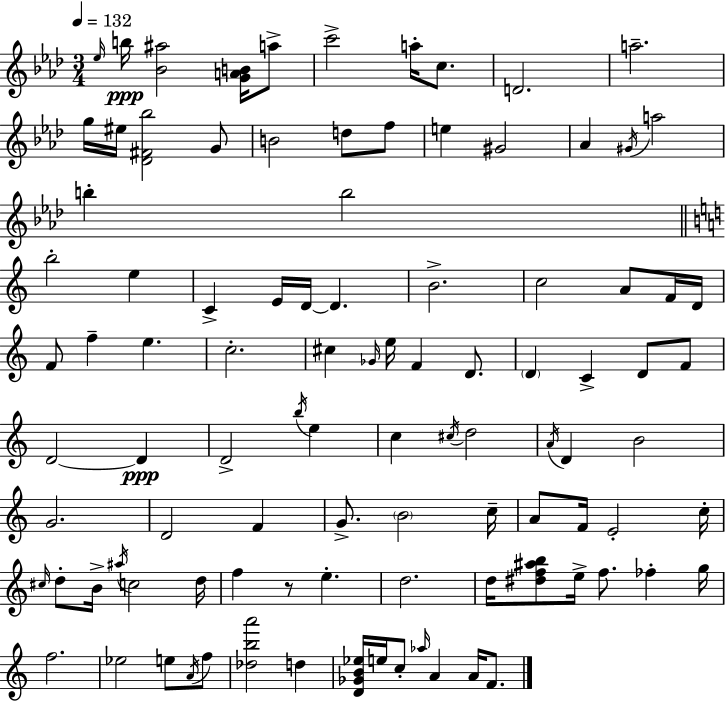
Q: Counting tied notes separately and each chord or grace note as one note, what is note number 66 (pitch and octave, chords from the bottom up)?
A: A4